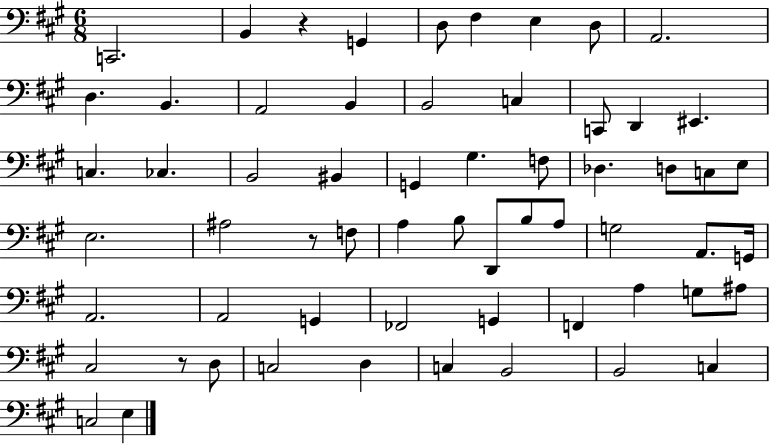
X:1
T:
M:6/8
L:1/8
K:A clef=bass
=C,,6 | B,,2 z2 =G,,2 | D, F,2 E,2 D, | A,,6 |
D,3 B,,3 | A,,4 B,,2 | B,,4 =C,2 | =C,, D,,2 ^E,,3 |
=C,3 _C,3 | B,,4 ^B,,2 | =G,,2 ^G,3 =F, | _D,3 =D, =C, E, |
E,6 | ^A,4 z =F, | A,2 B, D,, B, A, | =G,4 A,,3/2 =G,,/2 |
A,,6 | A,,4 =G,,2 | _F,,4 =G,,2 | =F,,2 A,2 =G, ^A, |
C,4 z D, | =C,4 D,2 | =C,2 B,,4 | B,,4 =C,2 |
=C,4 E,2 |]